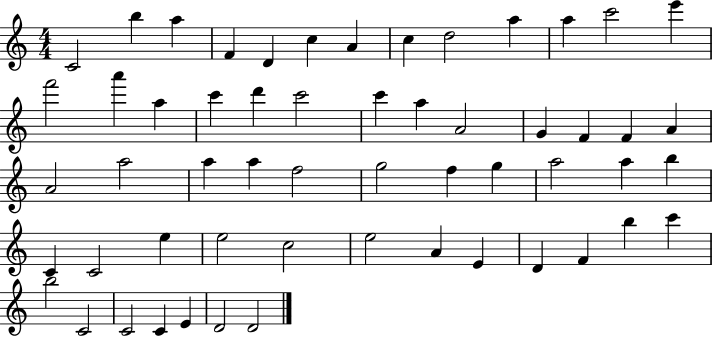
{
  \clef treble
  \numericTimeSignature
  \time 4/4
  \key c \major
  c'2 b''4 a''4 | f'4 d'4 c''4 a'4 | c''4 d''2 a''4 | a''4 c'''2 e'''4 | \break f'''2 a'''4 a''4 | c'''4 d'''4 c'''2 | c'''4 a''4 a'2 | g'4 f'4 f'4 a'4 | \break a'2 a''2 | a''4 a''4 f''2 | g''2 f''4 g''4 | a''2 a''4 b''4 | \break c'4 c'2 e''4 | e''2 c''2 | e''2 a'4 e'4 | d'4 f'4 b''4 c'''4 | \break b''2 c'2 | c'2 c'4 e'4 | d'2 d'2 | \bar "|."
}